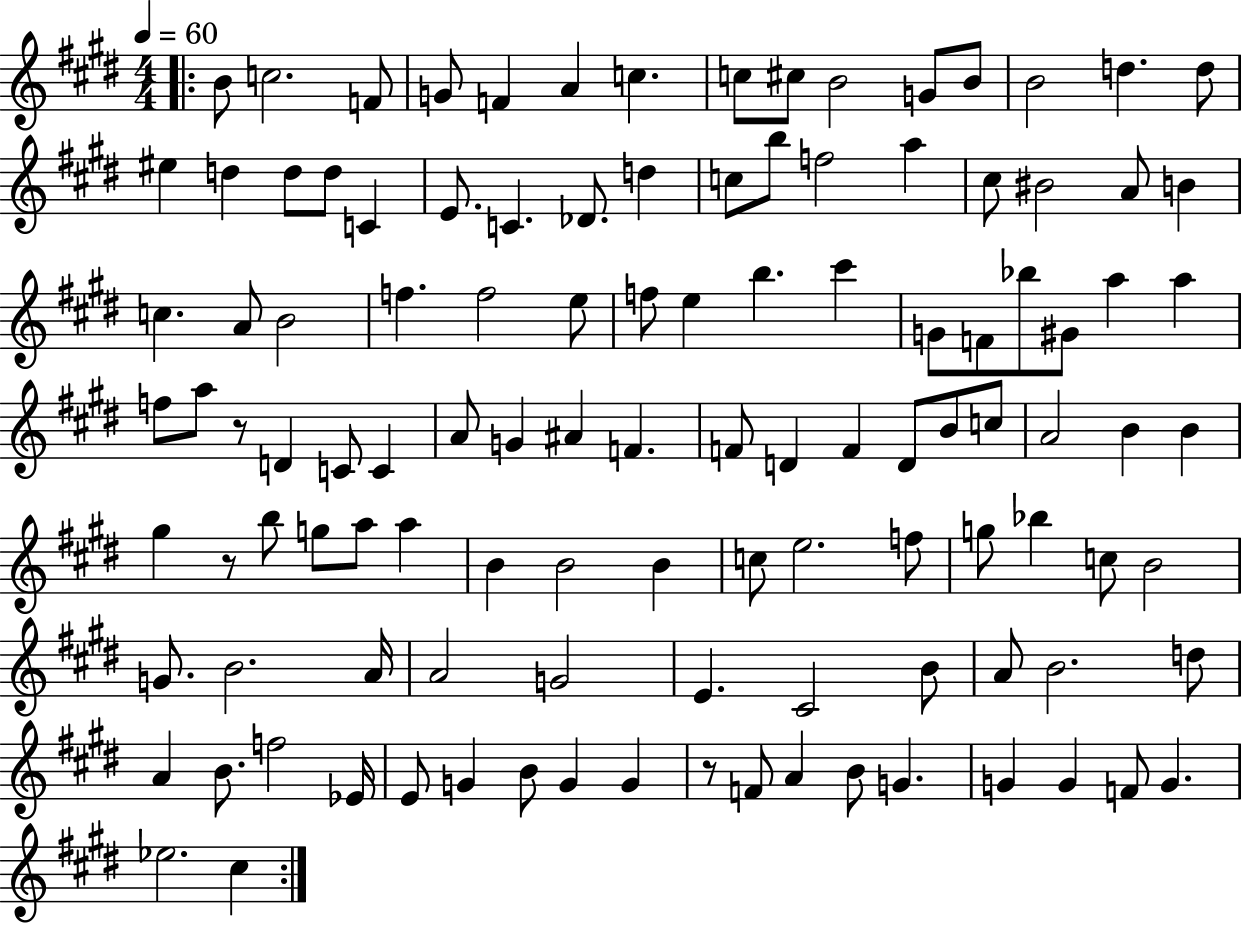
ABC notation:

X:1
T:
M:4/4
L:1/8
Q:1/4=60
K:E
|: B =c6 =F | =G =F2 A2 =c3 | =c ^c B4 =G B | B4 =d3 =d |
^e2 =d2 =d =d =C2 | E3/2 =C3 _D3/2 =d2 | =c b =f4 a2 | c ^B4 A =B2 |
=c3 A B4 | =f3 =f4 e | =f e2 b3 c'2 | =G =F _b ^G a2 a2 |
=f a z =D2 =C =C2 | A =G2 ^A2 =F3 | =F =D2 =F2 =D B =c | A4 B2 B2 |
g2 z b =g a a2 | B2 B4 B2 | =c e6 =f | =g _b2 =c =B4 |
=G3/2 B6 A/2 | A4 =G4 | E3 C4 B | A B6 =d |
A2 B3/2 =f4 _E/2 | E =G2 B =G2 =G2 | z =F A2 B =G3 | =G2 =G2 =F =G3 |
_e6 c2 :|